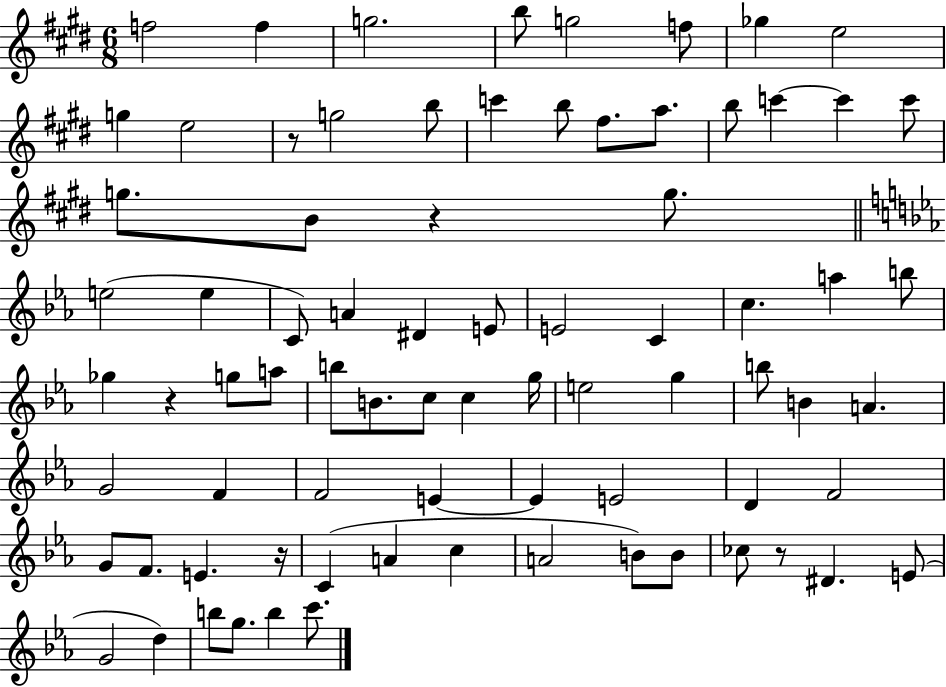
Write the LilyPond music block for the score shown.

{
  \clef treble
  \numericTimeSignature
  \time 6/8
  \key e \major
  f''2 f''4 | g''2. | b''8 g''2 f''8 | ges''4 e''2 | \break g''4 e''2 | r8 g''2 b''8 | c'''4 b''8 fis''8. a''8. | b''8 c'''4~ c'''4 c'''8 | \break g''8. b'8 r4 g''8. | \bar "||" \break \key ees \major e''2( e''4 | c'8) a'4 dis'4 e'8 | e'2 c'4 | c''4. a''4 b''8 | \break ges''4 r4 g''8 a''8 | b''8 b'8. c''8 c''4 g''16 | e''2 g''4 | b''8 b'4 a'4. | \break g'2 f'4 | f'2 e'4~ | e'4 e'2 | d'4 f'2 | \break g'8 f'8. e'4. r16 | c'4( a'4 c''4 | a'2 b'8) b'8 | ces''8 r8 dis'4. e'8( | \break g'2 d''4) | b''8 g''8. b''4 c'''8. | \bar "|."
}